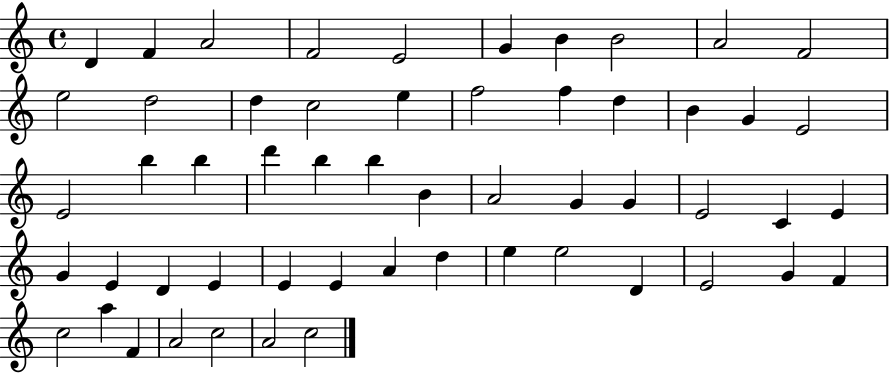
{
  \clef treble
  \time 4/4
  \defaultTimeSignature
  \key c \major
  d'4 f'4 a'2 | f'2 e'2 | g'4 b'4 b'2 | a'2 f'2 | \break e''2 d''2 | d''4 c''2 e''4 | f''2 f''4 d''4 | b'4 g'4 e'2 | \break e'2 b''4 b''4 | d'''4 b''4 b''4 b'4 | a'2 g'4 g'4 | e'2 c'4 e'4 | \break g'4 e'4 d'4 e'4 | e'4 e'4 a'4 d''4 | e''4 e''2 d'4 | e'2 g'4 f'4 | \break c''2 a''4 f'4 | a'2 c''2 | a'2 c''2 | \bar "|."
}